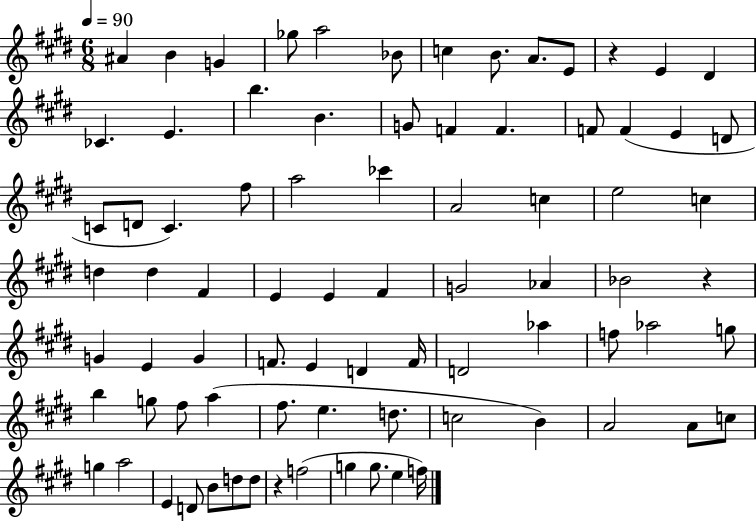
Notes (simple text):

A#4/q B4/q G4/q Gb5/e A5/h Bb4/e C5/q B4/e. A4/e. E4/e R/q E4/q D#4/q Cb4/q. E4/q. B5/q. B4/q. G4/e F4/q F4/q. F4/e F4/q E4/q D4/e C4/e D4/e C4/q. F#5/e A5/h Cb6/q A4/h C5/q E5/h C5/q D5/q D5/q F#4/q E4/q E4/q F#4/q G4/h Ab4/q Bb4/h R/q G4/q E4/q G4/q F4/e. E4/q D4/q F4/s D4/h Ab5/q F5/e Ab5/h G5/e B5/q G5/e F#5/e A5/q F#5/e. E5/q. D5/e. C5/h B4/q A4/h A4/e C5/e G5/q A5/h E4/q D4/e B4/e D5/e D5/e R/q F5/h G5/q G5/e. E5/q F5/s